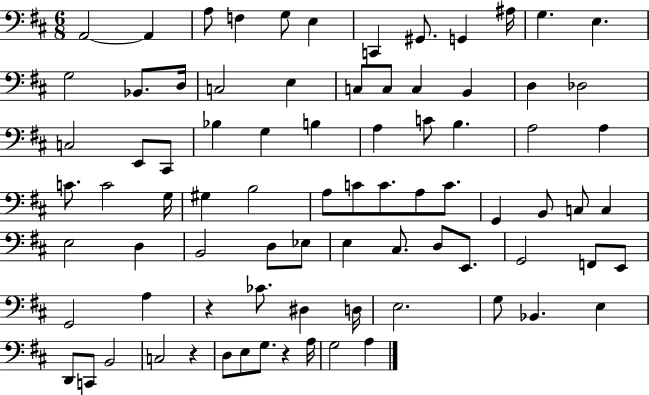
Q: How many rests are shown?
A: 3